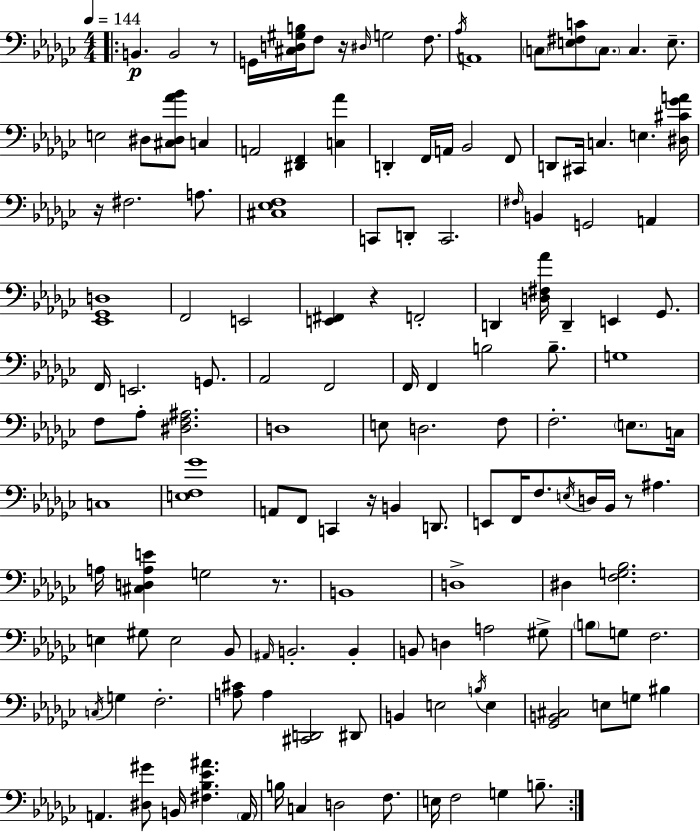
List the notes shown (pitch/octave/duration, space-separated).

B2/q. B2/h R/e G2/s [C#3,D3,G#3,B3]/s F3/e R/s {D#3/s} G3/h F3/e. {Ab3/s} A2/w C3/e [E3,F#3,C4]/e C3/e. C3/q. E3/e. E3/h D#3/e [C#3,D#3,Ab4,Bb4]/e C3/q A2/h [D#2,F2]/q [C3,Ab4]/q D2/q F2/s A2/s Bb2/h F2/e D2/e C#2/s C3/q. E3/q. [D#3,C#4,Gb4,A4]/s R/s F#3/h. A3/e. [C#3,Eb3,F3]/w C2/e D2/e C2/h. {F#3/s} B2/q G2/h A2/q [Eb2,Gb2,D3]/w F2/h E2/h [E2,F#2]/q R/q F2/h D2/q [D3,F#3,Ab4]/s D2/q E2/q Gb2/e. F2/s E2/h. G2/e. Ab2/h F2/h F2/s F2/q B3/h B3/e. G3/w F3/e Ab3/e [D#3,F3,A#3]/h. D3/w E3/e D3/h. F3/e F3/h. E3/e. C3/s C3/w [E3,F3,Gb4]/w A2/e F2/e C2/q R/s B2/q D2/e. E2/e F2/s F3/e. {E3/s} D3/s Bb2/s R/e A#3/q. A3/s [C#3,D3,A3,E4]/q G3/h R/e. B2/w D3/w D#3/q [F3,G3,Bb3]/h. E3/q G#3/e E3/h Bb2/e {A#2/s} B2/h. B2/q B2/e D3/q A3/h G#3/e B3/e G3/e F3/h. {C3/s} G3/q F3/h. [A3,C#4]/e A3/q [C#2,D2]/h D#2/e B2/q E3/h {B3/s} E3/q [Gb2,B2,C#3]/h E3/e G3/e B#3/q A2/q. [D#3,G#4]/e B2/s [F#3,Bb3,Eb4,A#4]/q. A2/s B3/s C3/q D3/h F3/e. E3/s F3/h G3/q B3/e.